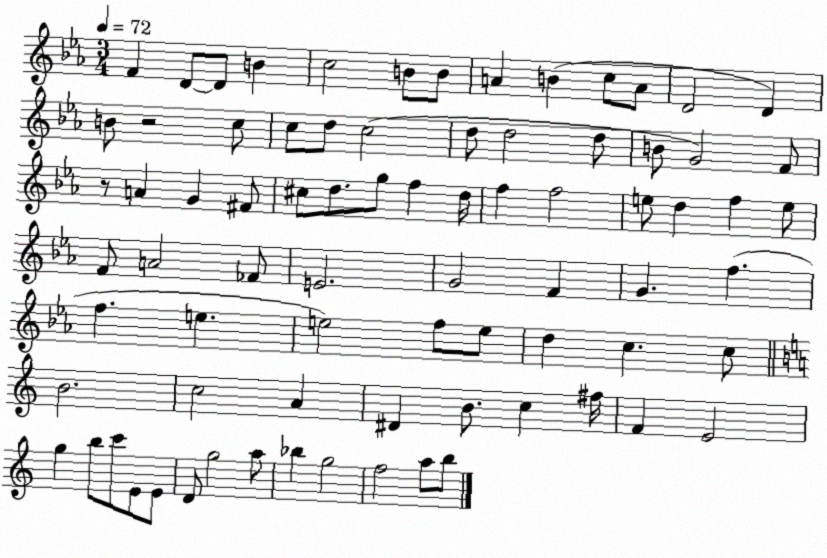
X:1
T:
M:3/4
L:1/8
Q:1/4=72
K:Eb
F2 D- D =B2 | c4 =B =B | =A2 (=B2 c =A | D4 D2) |
=B z4 c | c d (c4 | d d4 d | =B G4) F |
z =A2 G2 ^F | ^c d3/2 g f2 d/2 | f2 f4 | =e d2 f2 =e |
F =A4 _F | =E6 | G4 F2 | G3 (f3 |
f3 =e3 | =e4) f =e | d2 c3 c ||
K:Am
B6 | c4 A2 | ^D2 B3/2 c2 ^f/2 | F2 E4 |
g2 b c' E E | D g4 a | _b2 g4 | f4 a b |]